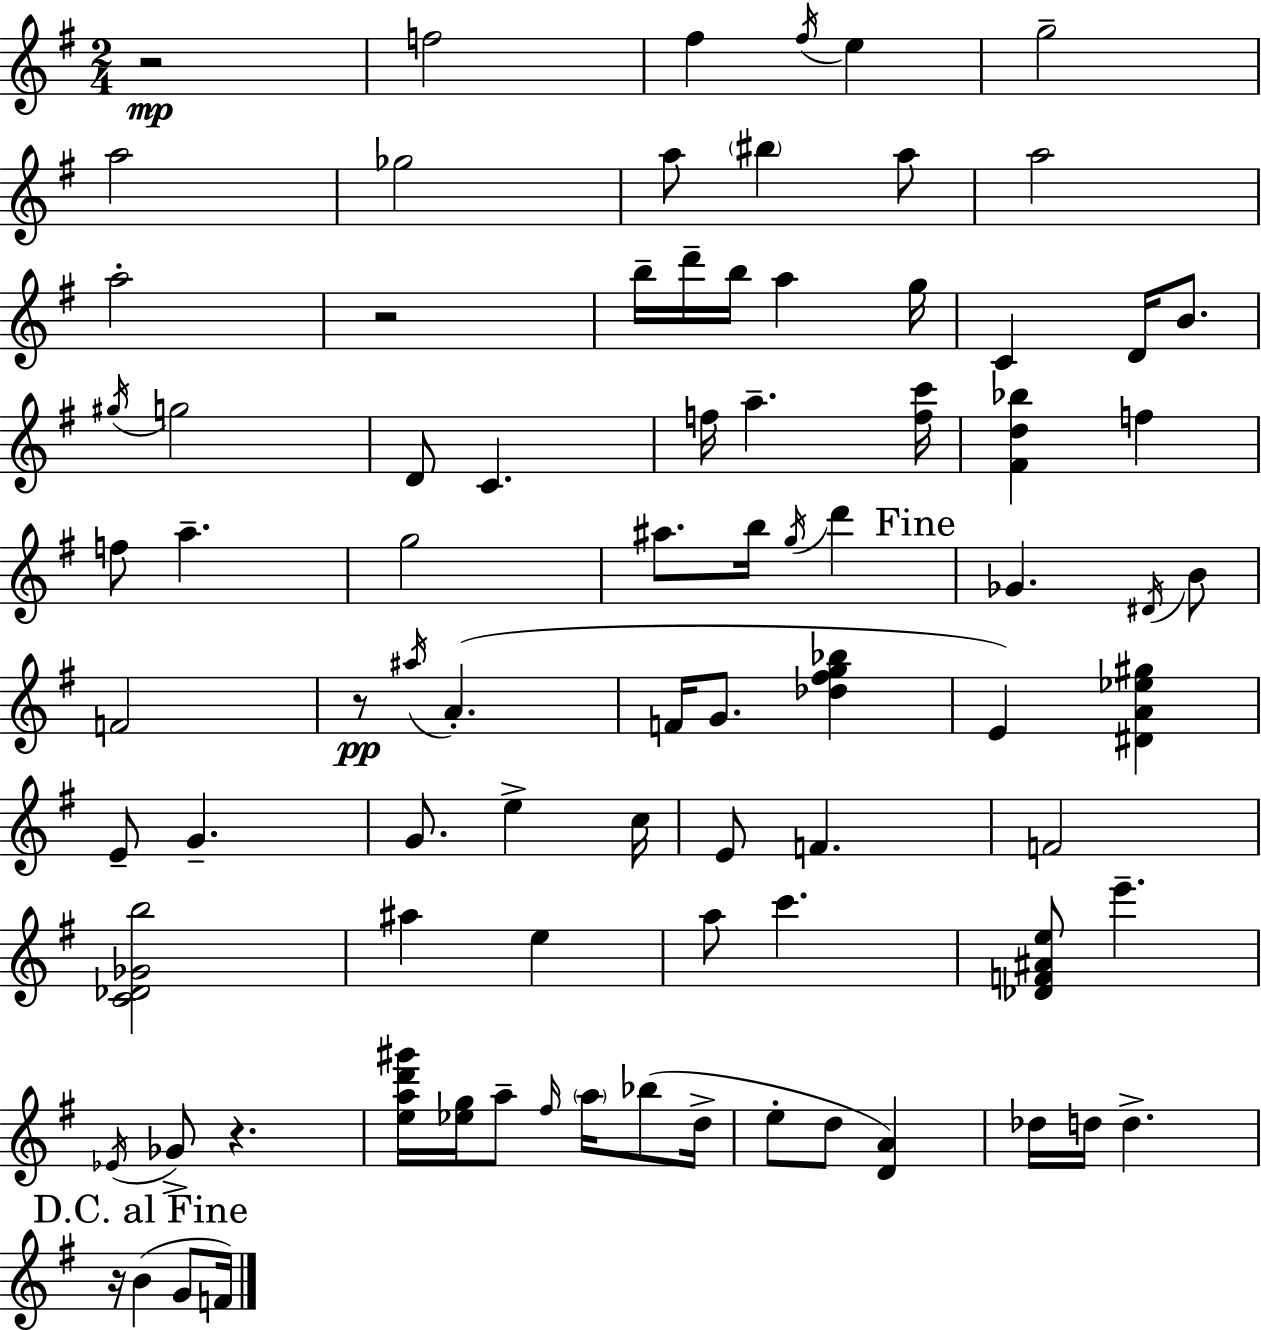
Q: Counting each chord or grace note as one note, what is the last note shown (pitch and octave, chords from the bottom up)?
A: F4